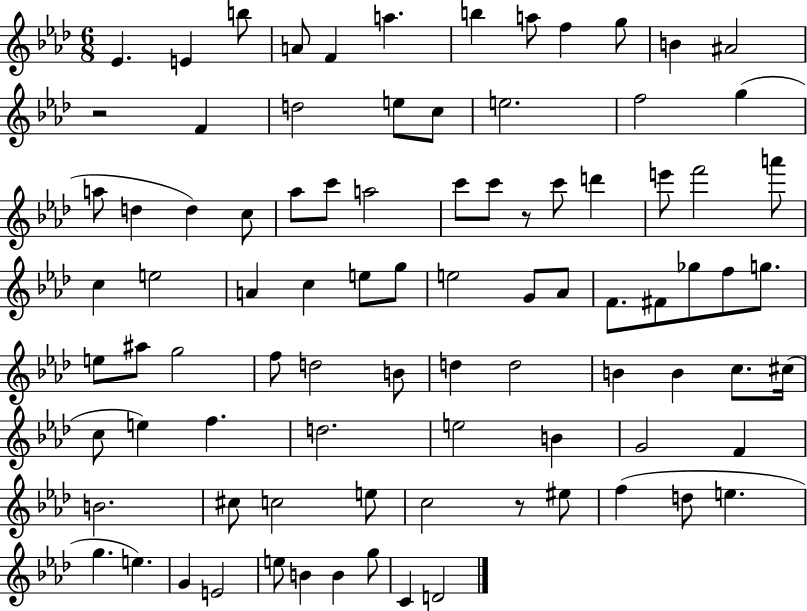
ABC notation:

X:1
T:
M:6/8
L:1/8
K:Ab
E3 =E2 =b | =A F2 =a3 | =b2 =a f2 g | =B2 ^A4 |
z4 F2 | =d4 =e c | =e6 | f4 (g2 |
=a =d2 =d2) c | a c' =a4 | c' c' z c' =d'2 | =e' f'4 =a' |
c2 =e4 | =A2 c2 =e g | =e4 G A | F3/2 ^F _g =f =g3/2 |
=e ^a g4 | f =d4 =B | =d2 =d4 | =B2 =B2 c3/2 (^c/2 |
c =e2) f3 | =d6 | =e4 =B2 | G4 F2 |
=B6 | ^c =c4 =e | c4 z ^e | (f2 =d =e3 |
g3 =e3) | G2 =E4 | =e =B2 =B2 g | C2 =D4 |]